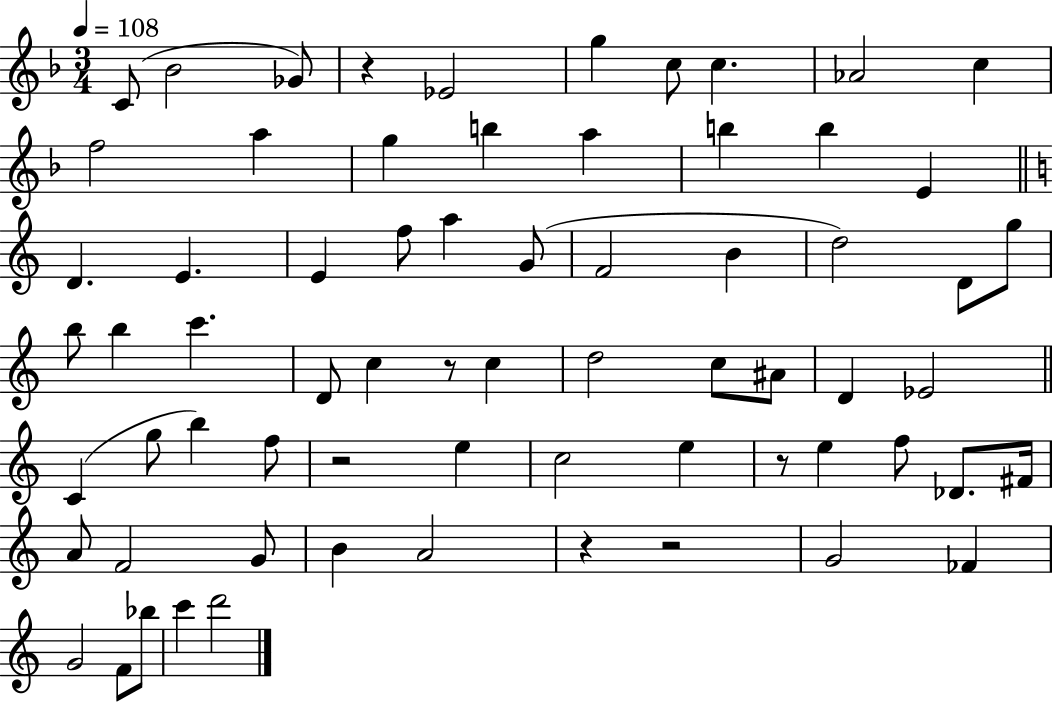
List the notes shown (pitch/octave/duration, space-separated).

C4/e Bb4/h Gb4/e R/q Eb4/h G5/q C5/e C5/q. Ab4/h C5/q F5/h A5/q G5/q B5/q A5/q B5/q B5/q E4/q D4/q. E4/q. E4/q F5/e A5/q G4/e F4/h B4/q D5/h D4/e G5/e B5/e B5/q C6/q. D4/e C5/q R/e C5/q D5/h C5/e A#4/e D4/q Eb4/h C4/q G5/e B5/q F5/e R/h E5/q C5/h E5/q R/e E5/q F5/e Db4/e. F#4/s A4/e F4/h G4/e B4/q A4/h R/q R/h G4/h Fb4/q G4/h F4/e Bb5/e C6/q D6/h